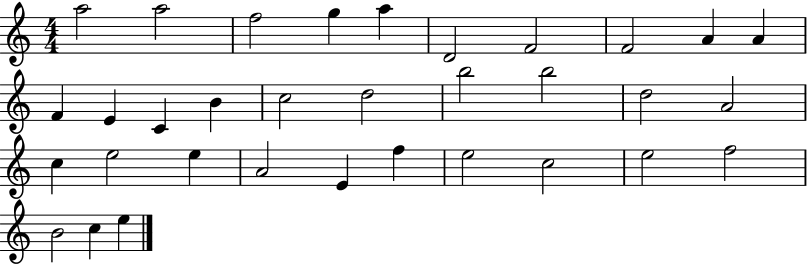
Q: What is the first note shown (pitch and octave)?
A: A5